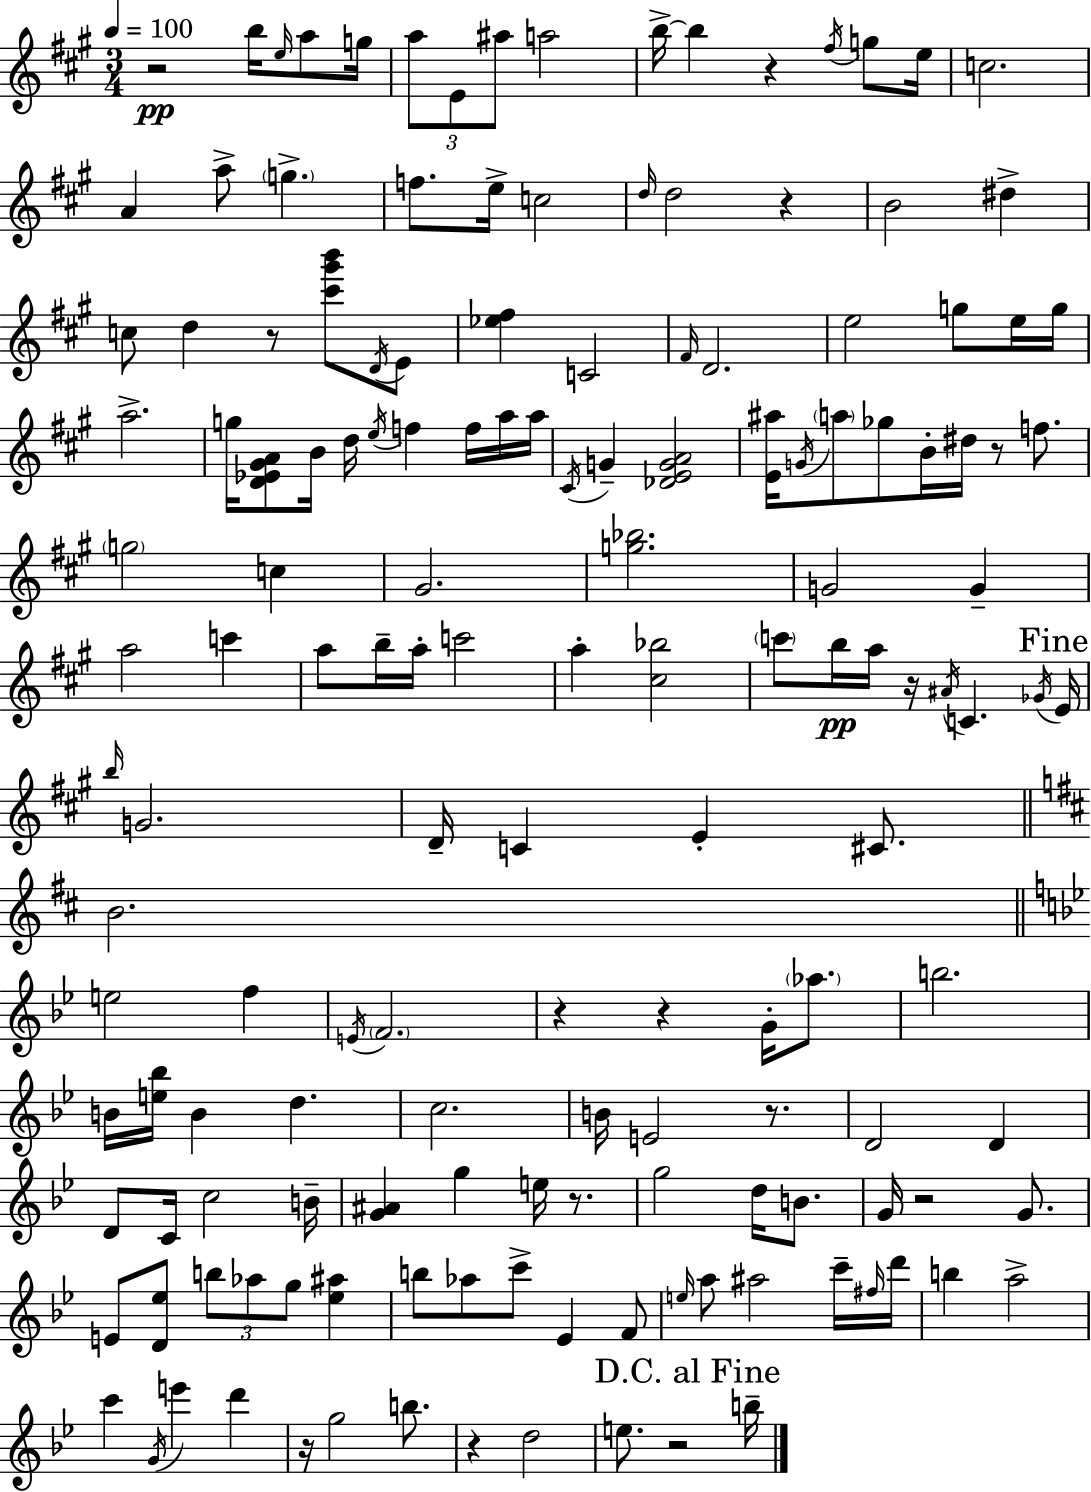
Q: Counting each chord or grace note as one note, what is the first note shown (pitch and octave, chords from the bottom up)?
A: B5